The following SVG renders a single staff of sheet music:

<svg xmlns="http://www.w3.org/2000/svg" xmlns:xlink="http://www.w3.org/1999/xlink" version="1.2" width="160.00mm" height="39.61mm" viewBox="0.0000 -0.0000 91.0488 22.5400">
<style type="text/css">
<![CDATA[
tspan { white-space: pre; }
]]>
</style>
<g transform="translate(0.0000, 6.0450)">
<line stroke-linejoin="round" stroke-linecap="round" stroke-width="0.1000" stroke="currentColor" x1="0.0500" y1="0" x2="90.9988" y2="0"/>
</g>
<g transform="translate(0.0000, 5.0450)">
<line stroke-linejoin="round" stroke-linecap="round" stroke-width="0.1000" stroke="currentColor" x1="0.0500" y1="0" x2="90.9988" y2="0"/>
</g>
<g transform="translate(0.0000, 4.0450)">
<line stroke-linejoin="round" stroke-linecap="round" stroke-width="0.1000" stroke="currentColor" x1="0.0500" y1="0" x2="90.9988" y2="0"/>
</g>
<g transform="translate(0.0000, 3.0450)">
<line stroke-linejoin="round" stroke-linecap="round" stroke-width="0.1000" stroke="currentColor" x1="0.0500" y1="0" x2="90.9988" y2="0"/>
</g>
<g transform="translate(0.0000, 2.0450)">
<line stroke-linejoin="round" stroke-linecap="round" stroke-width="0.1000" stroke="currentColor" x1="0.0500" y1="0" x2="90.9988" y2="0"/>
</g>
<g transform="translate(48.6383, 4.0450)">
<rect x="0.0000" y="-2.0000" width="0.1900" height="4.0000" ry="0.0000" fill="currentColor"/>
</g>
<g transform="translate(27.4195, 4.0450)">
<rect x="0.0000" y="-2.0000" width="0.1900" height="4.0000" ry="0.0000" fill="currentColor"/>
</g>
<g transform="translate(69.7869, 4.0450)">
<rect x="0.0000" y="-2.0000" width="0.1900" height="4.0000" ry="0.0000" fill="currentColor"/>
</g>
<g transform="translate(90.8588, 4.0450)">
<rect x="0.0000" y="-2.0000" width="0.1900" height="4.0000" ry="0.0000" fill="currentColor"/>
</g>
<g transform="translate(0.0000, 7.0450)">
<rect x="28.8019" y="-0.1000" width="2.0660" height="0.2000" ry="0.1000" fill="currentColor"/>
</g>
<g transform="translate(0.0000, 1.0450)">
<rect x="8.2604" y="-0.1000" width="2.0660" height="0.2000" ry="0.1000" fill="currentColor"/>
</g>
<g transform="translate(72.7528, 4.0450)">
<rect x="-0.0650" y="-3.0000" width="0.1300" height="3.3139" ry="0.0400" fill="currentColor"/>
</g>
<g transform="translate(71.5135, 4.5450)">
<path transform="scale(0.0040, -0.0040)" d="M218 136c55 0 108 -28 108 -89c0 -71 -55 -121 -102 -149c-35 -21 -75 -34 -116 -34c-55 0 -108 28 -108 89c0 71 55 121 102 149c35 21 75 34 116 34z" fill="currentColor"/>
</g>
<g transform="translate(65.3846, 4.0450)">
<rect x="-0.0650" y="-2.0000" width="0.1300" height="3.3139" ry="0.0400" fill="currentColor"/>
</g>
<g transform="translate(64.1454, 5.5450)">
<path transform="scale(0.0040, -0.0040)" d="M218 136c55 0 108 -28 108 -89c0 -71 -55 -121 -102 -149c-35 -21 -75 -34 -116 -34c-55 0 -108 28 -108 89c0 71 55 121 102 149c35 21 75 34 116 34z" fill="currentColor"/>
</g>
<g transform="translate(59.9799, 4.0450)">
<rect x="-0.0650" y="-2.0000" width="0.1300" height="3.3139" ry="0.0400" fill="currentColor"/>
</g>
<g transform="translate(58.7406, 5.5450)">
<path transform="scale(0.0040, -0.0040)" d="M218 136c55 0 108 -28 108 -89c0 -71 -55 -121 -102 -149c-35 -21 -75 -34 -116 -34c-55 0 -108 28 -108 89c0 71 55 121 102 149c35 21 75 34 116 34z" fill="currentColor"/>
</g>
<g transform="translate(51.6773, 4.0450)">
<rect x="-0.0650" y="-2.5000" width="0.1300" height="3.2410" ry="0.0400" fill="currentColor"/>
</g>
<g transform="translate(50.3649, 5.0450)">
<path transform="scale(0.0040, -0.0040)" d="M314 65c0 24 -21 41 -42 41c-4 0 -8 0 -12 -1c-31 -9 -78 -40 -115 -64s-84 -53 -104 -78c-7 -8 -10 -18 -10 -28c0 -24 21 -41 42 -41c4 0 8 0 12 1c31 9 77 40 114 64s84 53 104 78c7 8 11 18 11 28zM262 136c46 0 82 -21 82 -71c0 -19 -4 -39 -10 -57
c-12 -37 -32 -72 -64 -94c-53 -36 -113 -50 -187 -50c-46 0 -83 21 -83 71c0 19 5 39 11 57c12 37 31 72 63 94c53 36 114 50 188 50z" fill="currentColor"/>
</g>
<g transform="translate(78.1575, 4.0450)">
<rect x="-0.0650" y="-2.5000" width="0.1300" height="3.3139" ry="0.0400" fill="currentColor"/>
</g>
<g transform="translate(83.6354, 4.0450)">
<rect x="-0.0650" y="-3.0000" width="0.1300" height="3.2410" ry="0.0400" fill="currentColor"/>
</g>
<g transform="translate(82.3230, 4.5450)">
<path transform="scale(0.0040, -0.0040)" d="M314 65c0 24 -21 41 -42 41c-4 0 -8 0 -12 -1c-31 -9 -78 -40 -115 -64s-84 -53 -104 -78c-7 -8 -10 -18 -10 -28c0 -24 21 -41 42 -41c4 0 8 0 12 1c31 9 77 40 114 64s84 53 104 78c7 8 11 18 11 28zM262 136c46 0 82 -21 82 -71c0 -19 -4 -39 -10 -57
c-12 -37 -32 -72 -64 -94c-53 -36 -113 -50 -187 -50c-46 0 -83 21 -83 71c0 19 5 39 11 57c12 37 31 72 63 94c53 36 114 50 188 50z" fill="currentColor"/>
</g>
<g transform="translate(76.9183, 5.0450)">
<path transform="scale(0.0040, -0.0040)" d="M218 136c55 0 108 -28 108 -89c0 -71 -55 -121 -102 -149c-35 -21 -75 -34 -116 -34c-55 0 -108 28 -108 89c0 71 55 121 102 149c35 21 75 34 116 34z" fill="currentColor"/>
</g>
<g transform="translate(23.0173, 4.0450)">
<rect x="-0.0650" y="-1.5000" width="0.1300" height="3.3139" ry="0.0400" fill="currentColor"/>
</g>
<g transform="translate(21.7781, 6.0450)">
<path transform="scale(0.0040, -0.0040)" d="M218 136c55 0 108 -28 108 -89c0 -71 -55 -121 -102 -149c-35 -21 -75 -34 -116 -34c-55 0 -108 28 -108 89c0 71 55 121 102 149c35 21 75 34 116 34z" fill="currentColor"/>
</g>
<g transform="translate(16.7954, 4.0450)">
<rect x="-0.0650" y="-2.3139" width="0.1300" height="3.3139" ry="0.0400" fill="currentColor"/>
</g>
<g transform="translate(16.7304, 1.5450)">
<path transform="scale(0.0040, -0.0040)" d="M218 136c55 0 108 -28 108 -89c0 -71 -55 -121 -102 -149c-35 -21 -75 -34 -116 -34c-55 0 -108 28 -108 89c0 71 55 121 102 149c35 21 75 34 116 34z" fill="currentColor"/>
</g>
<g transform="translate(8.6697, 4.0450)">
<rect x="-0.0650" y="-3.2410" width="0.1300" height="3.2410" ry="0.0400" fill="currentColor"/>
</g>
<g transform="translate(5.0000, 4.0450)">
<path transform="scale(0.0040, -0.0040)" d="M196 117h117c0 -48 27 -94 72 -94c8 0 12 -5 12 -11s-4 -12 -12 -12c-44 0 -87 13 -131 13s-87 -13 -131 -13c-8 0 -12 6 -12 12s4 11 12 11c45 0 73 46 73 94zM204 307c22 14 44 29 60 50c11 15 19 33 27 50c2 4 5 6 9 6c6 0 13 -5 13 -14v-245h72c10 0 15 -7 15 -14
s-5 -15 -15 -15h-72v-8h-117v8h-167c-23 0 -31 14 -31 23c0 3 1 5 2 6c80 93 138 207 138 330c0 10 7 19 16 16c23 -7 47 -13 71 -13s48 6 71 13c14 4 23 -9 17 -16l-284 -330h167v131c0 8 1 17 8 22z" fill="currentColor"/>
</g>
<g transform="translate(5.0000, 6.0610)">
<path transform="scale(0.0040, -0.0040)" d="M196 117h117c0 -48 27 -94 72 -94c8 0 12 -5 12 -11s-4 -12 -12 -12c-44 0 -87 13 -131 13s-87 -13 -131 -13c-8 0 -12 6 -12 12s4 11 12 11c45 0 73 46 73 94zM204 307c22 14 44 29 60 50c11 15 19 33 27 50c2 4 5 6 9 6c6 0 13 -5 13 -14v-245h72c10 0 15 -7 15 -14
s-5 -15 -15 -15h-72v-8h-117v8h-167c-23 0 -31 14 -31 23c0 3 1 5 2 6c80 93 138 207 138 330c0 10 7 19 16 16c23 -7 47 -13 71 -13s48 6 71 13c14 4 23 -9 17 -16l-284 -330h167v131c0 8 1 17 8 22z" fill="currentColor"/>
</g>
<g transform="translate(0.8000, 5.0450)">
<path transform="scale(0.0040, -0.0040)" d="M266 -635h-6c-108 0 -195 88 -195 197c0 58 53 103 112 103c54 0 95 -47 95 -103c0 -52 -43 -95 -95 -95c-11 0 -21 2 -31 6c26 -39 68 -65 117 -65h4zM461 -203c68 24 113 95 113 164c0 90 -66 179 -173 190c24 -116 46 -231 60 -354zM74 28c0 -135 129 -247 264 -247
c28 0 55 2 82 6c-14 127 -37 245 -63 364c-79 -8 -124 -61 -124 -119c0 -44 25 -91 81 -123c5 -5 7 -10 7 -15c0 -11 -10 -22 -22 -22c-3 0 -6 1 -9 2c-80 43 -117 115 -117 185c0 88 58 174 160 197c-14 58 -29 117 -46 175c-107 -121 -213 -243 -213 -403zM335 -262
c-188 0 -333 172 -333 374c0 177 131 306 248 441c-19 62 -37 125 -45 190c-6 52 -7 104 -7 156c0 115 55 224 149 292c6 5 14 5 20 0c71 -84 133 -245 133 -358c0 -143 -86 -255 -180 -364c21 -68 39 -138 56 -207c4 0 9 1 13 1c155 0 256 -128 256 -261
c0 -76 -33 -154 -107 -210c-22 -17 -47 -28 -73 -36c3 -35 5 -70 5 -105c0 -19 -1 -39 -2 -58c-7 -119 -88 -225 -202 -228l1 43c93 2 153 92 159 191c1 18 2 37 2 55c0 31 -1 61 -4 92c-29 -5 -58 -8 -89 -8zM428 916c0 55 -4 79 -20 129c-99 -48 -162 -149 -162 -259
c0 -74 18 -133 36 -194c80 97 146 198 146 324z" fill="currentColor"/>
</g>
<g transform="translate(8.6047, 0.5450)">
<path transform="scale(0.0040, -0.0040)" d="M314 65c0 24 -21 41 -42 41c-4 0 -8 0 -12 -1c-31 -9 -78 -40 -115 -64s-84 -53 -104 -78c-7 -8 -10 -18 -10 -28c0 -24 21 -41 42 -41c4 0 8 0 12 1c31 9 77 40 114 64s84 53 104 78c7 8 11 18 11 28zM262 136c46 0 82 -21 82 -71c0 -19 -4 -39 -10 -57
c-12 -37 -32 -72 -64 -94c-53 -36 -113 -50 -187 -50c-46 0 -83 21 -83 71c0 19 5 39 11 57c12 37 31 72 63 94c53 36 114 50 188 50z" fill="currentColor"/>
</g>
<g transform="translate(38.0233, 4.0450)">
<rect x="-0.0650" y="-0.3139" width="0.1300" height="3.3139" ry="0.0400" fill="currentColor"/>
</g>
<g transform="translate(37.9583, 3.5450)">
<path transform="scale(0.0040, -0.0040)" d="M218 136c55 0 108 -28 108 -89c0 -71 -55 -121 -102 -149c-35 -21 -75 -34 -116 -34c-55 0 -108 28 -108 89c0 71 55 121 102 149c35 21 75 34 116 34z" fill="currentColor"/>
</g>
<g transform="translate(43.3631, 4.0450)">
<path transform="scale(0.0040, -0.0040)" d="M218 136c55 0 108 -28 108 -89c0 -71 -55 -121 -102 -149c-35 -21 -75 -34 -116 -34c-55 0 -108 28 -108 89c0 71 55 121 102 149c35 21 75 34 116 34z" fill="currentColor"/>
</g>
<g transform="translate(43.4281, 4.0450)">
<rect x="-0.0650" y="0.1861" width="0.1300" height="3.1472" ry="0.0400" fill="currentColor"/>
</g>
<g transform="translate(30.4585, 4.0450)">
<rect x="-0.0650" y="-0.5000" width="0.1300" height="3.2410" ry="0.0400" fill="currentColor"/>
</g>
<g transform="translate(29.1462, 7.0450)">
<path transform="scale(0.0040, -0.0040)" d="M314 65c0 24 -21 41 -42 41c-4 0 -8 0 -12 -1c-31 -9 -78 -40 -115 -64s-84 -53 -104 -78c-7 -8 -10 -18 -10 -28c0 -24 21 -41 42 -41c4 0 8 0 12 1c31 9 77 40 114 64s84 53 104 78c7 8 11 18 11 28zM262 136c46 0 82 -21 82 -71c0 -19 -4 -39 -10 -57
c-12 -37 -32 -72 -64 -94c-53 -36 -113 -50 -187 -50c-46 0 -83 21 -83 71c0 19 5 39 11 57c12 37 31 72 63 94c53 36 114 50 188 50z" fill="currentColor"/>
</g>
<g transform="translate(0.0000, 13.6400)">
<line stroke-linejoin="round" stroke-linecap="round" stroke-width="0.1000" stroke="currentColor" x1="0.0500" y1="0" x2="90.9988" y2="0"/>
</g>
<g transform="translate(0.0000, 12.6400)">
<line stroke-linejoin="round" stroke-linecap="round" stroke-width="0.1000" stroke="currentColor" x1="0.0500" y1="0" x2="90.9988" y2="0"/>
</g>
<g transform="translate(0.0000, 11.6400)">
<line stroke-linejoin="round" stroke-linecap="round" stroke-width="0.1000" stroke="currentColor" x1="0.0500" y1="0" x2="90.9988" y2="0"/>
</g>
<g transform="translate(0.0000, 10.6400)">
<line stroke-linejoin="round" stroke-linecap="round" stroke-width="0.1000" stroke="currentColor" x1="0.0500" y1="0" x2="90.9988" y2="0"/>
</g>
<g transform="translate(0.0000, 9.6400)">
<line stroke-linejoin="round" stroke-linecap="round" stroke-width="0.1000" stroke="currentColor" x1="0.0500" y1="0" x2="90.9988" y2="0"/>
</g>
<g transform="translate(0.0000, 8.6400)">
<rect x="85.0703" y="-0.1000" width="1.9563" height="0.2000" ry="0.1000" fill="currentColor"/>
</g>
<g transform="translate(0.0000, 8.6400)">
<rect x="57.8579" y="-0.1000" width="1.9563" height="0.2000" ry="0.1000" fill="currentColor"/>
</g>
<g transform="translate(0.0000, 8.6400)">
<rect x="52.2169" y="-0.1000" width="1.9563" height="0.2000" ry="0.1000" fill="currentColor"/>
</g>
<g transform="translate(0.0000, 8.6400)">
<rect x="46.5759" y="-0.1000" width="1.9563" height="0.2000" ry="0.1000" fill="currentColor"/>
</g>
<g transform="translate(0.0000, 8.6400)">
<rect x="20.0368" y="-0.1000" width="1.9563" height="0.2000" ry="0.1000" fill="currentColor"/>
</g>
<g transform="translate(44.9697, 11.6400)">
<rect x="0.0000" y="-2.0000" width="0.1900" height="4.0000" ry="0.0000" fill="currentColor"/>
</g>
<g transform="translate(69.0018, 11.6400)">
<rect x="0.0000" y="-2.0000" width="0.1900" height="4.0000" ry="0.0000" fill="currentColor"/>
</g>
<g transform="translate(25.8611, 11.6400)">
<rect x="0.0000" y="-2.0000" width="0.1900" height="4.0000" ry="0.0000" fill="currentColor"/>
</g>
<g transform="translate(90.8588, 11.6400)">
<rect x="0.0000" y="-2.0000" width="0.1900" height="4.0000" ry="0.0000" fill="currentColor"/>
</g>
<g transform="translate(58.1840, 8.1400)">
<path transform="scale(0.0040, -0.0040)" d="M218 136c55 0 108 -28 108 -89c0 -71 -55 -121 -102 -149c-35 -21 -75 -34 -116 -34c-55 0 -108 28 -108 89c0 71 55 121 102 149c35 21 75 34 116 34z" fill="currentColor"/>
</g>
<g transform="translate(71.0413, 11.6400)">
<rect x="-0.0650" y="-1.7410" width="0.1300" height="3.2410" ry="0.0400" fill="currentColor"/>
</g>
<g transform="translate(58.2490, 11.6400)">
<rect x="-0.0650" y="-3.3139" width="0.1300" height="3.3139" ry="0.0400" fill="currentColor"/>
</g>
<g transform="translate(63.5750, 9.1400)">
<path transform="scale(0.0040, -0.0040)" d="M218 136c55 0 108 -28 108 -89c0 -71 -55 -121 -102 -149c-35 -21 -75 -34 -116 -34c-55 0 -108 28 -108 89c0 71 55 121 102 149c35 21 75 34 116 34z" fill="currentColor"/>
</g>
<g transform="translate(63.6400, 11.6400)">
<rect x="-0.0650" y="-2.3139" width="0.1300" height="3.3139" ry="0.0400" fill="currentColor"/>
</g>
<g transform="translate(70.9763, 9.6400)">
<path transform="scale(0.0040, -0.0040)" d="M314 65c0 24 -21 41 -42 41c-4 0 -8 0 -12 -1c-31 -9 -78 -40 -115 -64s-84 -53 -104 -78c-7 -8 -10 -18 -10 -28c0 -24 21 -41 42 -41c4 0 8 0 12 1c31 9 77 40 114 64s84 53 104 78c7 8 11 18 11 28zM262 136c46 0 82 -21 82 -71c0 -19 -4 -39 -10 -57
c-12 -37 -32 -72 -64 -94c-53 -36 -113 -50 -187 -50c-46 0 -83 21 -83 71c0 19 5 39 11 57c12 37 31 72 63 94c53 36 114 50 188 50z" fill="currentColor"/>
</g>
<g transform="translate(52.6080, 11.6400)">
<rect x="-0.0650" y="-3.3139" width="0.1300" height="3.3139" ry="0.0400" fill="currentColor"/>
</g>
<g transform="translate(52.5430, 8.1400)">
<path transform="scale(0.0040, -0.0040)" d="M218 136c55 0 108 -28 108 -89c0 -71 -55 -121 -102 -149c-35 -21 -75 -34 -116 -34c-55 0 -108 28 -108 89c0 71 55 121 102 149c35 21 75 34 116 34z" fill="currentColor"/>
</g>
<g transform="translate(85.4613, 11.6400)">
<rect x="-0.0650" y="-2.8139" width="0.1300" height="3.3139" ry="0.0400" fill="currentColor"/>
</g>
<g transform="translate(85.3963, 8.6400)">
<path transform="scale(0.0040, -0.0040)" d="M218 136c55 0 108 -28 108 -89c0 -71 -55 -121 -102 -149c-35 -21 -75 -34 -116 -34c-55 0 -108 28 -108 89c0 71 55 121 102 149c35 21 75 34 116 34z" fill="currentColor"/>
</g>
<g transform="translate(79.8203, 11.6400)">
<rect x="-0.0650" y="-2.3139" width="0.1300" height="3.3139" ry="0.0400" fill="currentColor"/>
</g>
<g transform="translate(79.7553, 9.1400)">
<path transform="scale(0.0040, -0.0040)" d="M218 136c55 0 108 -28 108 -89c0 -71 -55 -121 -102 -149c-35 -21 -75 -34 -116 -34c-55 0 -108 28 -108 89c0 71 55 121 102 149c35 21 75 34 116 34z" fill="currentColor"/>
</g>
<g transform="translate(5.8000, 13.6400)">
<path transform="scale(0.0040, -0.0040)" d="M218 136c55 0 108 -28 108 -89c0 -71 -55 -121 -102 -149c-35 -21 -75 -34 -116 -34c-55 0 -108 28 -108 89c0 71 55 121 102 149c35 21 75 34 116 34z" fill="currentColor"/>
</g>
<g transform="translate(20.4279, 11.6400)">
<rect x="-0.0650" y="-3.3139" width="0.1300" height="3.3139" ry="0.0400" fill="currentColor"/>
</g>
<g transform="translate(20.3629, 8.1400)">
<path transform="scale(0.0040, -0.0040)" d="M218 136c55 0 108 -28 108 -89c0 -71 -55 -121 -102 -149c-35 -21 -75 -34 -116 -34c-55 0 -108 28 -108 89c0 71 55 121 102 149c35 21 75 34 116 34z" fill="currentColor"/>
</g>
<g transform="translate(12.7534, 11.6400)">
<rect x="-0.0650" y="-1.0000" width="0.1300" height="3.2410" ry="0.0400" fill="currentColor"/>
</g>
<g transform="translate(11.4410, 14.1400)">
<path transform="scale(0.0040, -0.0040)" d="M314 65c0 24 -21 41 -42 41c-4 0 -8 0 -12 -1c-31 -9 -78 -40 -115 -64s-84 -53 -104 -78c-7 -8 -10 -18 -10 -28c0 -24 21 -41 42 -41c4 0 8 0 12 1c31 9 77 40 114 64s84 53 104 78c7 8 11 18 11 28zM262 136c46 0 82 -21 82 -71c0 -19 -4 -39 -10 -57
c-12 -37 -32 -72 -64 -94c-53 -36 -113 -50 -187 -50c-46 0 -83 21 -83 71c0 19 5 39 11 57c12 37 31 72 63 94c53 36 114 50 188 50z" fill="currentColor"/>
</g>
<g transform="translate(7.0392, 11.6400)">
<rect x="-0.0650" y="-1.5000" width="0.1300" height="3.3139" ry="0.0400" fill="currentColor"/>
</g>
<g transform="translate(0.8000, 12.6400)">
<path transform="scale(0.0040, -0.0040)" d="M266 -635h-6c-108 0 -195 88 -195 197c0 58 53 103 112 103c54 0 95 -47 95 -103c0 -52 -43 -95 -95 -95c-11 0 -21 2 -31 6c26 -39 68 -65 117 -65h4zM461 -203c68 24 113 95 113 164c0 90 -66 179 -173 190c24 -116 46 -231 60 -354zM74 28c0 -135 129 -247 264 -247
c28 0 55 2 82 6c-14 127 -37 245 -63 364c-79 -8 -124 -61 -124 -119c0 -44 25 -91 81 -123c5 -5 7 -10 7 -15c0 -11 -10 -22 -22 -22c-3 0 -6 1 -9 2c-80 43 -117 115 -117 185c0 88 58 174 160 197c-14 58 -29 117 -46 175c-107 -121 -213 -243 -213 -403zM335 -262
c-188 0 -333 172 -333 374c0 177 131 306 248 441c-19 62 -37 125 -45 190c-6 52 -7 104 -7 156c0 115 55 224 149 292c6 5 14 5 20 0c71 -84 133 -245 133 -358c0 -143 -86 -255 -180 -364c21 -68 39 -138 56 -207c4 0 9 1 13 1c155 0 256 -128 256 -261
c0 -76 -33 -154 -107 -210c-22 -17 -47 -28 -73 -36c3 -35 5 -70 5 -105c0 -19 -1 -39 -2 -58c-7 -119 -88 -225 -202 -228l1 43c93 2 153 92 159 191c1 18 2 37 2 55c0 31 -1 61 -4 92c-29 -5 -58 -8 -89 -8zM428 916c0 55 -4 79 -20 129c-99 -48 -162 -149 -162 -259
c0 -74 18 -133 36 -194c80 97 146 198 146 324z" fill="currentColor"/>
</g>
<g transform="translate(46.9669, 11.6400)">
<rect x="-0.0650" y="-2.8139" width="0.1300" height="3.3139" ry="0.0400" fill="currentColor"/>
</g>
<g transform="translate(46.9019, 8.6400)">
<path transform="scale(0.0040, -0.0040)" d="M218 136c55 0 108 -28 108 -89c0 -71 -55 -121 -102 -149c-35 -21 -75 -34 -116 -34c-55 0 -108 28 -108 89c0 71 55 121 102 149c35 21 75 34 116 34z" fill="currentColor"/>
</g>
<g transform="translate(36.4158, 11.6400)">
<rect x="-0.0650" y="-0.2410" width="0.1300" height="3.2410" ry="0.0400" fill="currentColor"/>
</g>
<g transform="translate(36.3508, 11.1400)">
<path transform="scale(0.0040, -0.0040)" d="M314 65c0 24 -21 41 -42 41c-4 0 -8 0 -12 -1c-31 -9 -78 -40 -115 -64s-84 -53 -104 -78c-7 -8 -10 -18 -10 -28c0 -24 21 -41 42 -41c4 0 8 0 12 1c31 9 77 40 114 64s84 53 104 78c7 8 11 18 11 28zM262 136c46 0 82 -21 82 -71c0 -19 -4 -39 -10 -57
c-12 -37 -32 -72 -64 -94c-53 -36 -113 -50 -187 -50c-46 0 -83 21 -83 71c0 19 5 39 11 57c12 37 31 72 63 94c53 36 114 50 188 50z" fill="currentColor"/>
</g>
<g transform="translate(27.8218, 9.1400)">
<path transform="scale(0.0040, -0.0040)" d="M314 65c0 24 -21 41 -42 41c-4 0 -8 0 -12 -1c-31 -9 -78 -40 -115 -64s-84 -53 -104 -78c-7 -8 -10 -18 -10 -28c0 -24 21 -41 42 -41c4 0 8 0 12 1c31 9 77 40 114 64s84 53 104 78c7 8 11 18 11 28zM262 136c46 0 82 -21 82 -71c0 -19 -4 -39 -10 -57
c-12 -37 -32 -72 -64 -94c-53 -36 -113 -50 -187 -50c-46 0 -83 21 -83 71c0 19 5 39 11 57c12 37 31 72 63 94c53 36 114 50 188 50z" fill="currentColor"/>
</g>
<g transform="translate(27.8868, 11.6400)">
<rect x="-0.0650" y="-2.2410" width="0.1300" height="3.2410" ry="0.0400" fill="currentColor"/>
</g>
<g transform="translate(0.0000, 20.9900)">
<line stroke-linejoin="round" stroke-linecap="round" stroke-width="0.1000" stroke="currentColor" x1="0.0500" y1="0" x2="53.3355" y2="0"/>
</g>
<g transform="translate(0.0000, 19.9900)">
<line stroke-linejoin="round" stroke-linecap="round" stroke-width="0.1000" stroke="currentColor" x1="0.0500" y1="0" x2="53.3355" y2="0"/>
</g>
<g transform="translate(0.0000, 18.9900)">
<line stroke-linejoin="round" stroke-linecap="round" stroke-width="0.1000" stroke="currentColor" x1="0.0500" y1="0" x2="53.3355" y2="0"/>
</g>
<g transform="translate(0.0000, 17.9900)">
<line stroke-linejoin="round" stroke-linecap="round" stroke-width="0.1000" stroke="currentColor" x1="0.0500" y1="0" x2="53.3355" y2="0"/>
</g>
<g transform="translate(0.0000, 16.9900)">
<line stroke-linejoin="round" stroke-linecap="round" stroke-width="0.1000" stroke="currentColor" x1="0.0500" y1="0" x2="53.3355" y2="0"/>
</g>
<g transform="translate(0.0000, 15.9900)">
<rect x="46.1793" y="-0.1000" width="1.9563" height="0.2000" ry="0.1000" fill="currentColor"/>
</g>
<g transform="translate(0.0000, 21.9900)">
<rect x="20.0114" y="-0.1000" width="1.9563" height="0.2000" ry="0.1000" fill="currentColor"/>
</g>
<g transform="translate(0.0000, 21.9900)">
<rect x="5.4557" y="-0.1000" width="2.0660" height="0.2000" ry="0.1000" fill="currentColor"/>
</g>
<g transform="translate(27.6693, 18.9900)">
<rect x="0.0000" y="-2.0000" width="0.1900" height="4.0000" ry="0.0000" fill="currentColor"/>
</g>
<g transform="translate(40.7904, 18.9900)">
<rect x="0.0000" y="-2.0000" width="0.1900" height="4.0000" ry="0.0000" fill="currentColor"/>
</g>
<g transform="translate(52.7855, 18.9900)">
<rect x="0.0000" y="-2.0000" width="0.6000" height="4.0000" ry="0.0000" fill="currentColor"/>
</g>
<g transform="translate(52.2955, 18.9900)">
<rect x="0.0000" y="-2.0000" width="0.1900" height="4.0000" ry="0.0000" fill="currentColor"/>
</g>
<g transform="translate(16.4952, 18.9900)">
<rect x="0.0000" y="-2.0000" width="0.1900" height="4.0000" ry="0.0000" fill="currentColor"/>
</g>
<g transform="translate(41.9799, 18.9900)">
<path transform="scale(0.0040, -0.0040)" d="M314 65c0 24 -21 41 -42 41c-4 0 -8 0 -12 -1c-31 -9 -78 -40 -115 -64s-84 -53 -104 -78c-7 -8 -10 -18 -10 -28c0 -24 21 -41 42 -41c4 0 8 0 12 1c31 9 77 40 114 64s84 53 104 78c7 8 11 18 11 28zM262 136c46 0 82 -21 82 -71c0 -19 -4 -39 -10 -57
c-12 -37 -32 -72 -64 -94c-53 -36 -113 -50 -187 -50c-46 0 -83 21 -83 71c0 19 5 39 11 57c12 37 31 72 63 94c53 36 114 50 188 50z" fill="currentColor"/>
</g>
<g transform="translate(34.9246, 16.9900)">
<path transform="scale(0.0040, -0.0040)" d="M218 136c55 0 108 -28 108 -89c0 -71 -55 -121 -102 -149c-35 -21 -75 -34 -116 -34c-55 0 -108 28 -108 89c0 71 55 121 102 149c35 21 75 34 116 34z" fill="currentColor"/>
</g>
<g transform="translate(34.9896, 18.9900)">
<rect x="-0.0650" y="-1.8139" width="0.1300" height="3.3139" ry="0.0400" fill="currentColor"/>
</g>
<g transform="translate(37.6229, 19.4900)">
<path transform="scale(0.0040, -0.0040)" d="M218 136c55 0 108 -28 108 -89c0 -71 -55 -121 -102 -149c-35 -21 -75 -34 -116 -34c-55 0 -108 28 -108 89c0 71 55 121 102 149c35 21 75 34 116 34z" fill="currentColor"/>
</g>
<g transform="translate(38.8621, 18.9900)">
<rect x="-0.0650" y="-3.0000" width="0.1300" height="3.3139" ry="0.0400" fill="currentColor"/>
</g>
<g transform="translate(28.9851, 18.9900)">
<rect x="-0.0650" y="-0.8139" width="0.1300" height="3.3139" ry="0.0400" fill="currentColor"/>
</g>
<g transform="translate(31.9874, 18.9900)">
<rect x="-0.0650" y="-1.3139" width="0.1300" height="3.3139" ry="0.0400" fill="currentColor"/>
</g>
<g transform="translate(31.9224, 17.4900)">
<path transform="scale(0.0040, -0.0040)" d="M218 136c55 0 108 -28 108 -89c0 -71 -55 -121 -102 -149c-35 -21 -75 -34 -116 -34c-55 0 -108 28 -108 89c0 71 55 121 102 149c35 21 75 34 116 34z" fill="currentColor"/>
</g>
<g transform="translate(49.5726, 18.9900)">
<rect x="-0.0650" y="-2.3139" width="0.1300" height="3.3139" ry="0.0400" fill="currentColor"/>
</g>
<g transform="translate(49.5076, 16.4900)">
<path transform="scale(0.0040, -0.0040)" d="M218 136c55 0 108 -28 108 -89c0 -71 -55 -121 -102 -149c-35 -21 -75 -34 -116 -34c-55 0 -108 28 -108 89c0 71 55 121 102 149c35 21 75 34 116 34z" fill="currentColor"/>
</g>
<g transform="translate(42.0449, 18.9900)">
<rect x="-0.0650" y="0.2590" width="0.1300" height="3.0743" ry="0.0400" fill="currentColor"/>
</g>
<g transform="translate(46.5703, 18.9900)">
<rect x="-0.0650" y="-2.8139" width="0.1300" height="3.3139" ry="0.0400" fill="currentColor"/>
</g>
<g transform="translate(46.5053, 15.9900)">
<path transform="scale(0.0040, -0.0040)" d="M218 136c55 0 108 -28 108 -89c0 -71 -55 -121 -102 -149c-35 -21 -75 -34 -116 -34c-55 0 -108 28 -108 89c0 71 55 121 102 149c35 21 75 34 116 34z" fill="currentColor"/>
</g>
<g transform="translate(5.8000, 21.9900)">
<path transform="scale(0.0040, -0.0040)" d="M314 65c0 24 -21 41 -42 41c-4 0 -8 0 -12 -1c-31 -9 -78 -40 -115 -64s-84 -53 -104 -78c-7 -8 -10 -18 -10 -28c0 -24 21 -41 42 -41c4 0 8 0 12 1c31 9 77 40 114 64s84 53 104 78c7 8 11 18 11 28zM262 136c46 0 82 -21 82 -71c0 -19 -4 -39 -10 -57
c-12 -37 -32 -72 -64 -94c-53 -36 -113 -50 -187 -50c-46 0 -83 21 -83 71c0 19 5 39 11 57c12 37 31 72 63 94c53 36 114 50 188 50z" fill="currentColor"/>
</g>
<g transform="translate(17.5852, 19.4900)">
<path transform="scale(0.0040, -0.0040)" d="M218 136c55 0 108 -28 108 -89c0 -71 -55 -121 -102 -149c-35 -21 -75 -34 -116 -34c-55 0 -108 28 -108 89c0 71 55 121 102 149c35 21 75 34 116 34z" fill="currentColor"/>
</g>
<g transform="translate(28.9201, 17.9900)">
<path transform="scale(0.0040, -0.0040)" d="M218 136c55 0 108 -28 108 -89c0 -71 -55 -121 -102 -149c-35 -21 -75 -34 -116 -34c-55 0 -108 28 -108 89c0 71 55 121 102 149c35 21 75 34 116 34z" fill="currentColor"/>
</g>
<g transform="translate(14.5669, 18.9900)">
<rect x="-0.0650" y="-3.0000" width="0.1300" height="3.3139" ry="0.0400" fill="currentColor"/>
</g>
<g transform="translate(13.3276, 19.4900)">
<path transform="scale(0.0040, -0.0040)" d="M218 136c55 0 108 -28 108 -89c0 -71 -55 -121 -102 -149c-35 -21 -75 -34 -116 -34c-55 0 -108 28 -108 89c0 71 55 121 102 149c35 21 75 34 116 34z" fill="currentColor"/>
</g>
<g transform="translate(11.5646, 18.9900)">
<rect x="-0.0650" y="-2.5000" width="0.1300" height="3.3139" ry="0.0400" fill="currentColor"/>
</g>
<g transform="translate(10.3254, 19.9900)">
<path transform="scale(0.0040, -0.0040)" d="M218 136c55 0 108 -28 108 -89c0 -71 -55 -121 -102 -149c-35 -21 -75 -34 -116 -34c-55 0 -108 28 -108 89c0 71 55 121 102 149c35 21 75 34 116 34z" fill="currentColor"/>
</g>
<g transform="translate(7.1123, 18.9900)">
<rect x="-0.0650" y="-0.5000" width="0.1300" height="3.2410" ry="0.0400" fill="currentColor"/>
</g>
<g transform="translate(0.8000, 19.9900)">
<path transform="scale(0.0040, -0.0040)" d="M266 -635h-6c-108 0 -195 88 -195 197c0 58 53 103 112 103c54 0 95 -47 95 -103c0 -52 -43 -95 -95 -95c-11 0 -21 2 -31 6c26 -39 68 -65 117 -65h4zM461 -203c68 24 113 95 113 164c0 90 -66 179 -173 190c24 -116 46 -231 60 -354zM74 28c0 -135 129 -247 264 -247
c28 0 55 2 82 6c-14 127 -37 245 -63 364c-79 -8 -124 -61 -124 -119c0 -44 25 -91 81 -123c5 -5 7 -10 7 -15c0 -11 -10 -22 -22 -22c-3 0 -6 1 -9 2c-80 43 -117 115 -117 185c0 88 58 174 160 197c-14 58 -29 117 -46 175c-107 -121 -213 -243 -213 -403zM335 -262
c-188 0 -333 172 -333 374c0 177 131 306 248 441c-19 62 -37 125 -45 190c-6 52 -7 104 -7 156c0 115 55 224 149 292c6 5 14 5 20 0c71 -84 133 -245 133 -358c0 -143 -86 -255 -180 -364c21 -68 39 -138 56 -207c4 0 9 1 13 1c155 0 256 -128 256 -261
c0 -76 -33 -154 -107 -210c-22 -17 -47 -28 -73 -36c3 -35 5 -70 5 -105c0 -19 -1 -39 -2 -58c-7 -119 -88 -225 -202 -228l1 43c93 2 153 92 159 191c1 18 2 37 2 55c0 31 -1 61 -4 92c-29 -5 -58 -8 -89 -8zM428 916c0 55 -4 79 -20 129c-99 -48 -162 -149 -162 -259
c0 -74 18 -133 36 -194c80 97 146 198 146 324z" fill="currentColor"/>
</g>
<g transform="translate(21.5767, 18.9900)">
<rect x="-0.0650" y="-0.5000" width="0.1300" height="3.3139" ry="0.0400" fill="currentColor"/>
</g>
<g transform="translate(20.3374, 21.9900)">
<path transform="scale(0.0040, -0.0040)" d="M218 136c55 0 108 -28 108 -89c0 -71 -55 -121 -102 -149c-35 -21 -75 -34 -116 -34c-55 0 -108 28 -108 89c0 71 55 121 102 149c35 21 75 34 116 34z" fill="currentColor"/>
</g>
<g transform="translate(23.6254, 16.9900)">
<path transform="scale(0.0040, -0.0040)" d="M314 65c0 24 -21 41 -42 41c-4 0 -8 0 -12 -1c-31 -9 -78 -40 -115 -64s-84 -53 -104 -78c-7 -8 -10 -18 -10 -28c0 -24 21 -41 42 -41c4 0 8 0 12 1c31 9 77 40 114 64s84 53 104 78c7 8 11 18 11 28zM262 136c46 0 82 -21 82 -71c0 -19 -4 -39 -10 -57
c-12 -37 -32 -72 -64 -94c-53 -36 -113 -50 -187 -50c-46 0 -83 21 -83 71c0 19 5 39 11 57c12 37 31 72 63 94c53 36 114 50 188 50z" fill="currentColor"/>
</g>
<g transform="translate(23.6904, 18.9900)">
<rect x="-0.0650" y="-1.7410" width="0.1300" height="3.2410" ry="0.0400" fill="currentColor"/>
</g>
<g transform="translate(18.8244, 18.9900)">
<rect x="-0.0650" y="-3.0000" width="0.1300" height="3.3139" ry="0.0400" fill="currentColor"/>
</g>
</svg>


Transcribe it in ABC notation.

X:1
T:
M:4/4
L:1/8
K:C
b4 g2 E2 | C4 c2 B2 | G4 F2 F2 | A2 G2 A4 |
E2 D4 b2 | g4 c4 | a2 b2 b2 g2 | f4 g2 a2 |
C4 G2 A2 | A2 C2 f4 | d2 e2 f2 A2 | B4 a2 g2 |]